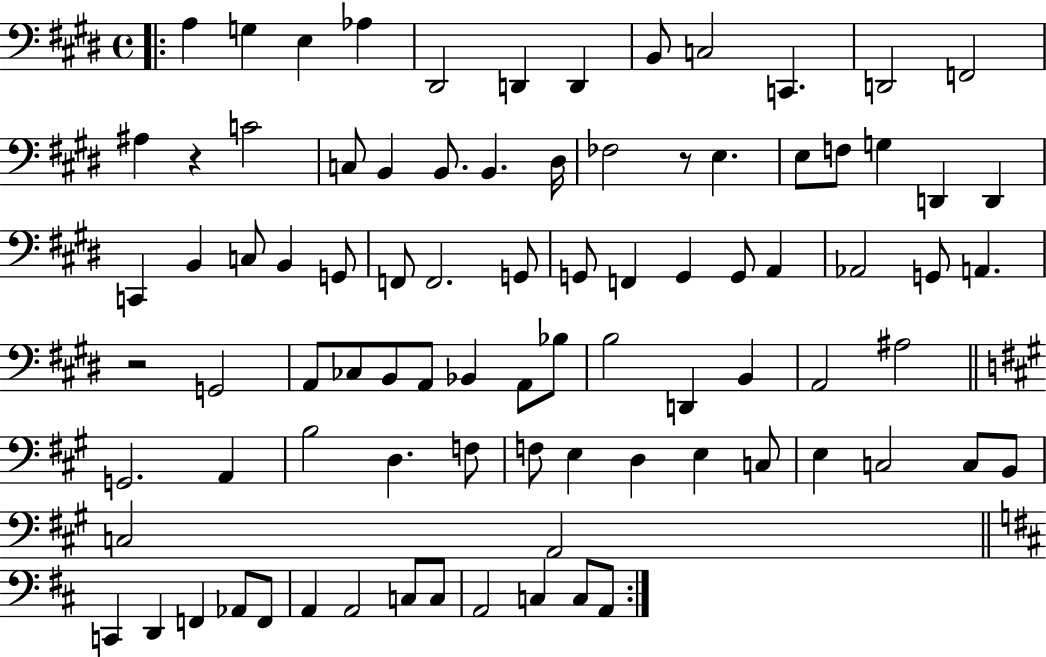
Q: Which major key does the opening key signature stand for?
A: E major